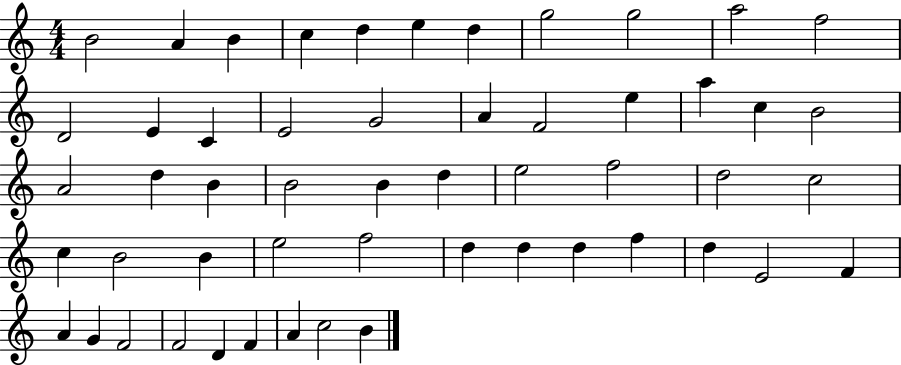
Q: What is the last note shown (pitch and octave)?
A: B4